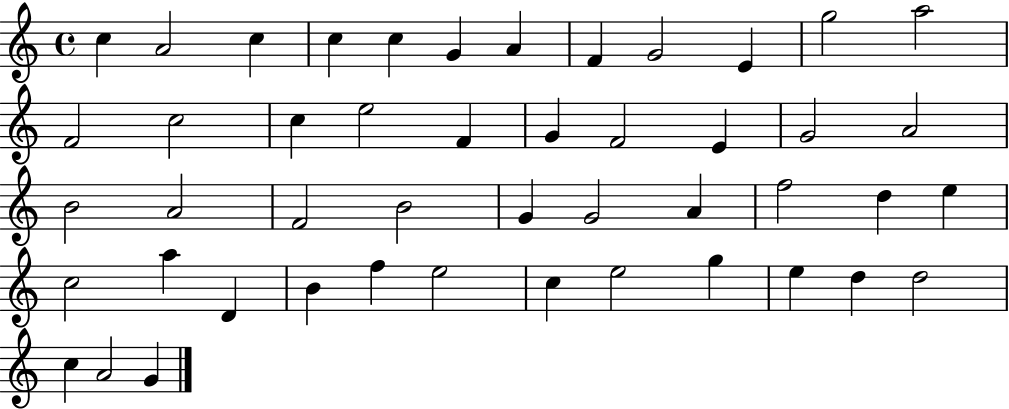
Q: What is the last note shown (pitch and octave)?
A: G4